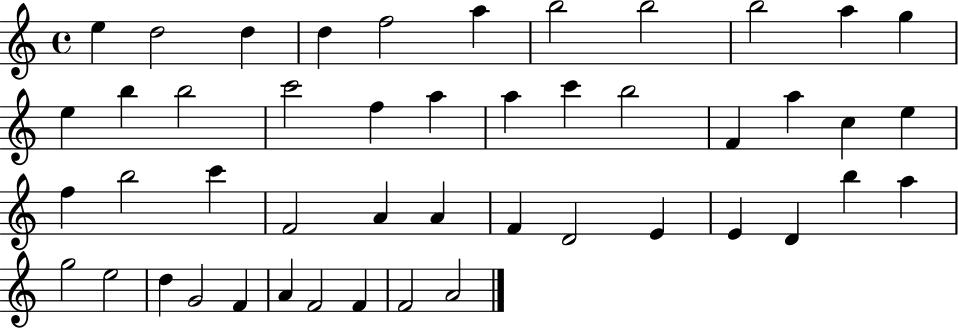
X:1
T:
M:C
L:1/8
K:C
e2 d4 d2 | d2 f4 a2 | b4 b4 | b4 a2 g2 |
e2 b2 b4 | c'4 f2 a2 | a2 c'2 b4 | F2 a2 c2 e2 |
f2 b4 c'2 | F4 A2 A2 | F2 D4 E2 | E2 D2 b2 a2 |
g4 e4 | d2 G4 F2 | A2 F4 F2 | F4 A4 |]